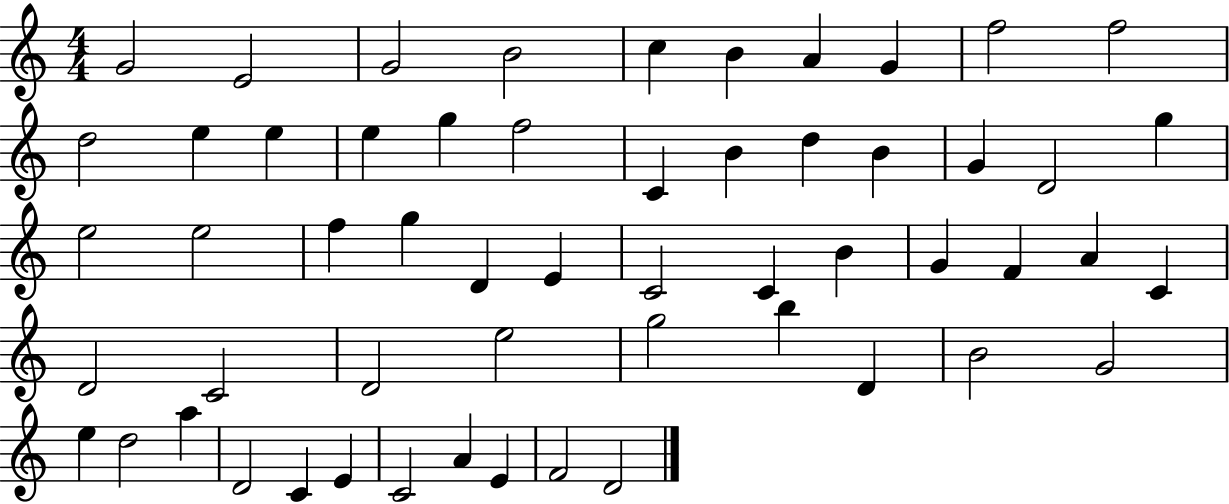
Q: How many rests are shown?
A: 0